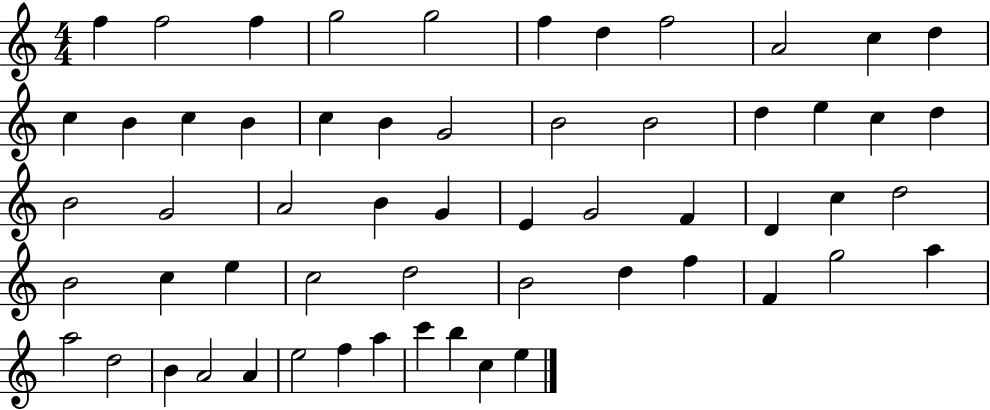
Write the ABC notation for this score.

X:1
T:
M:4/4
L:1/8
K:C
f2 f4 f2 | g4 g4 | f2 d2 f4 | A4 c2 d2 |
c2 B2 c2 B2 | c2 B2 G4 | B4 B4 | d2 e2 c2 d2 |
B4 G4 | A4 B2 G2 | E2 G4 F2 | D2 c2 d4 |
B4 c2 e2 | c4 d4 | B4 d2 f2 | F2 g4 a2 |
a4 d4 | B2 A4 A2 | e4 f2 a2 | c'2 b2 c2 e2 |]